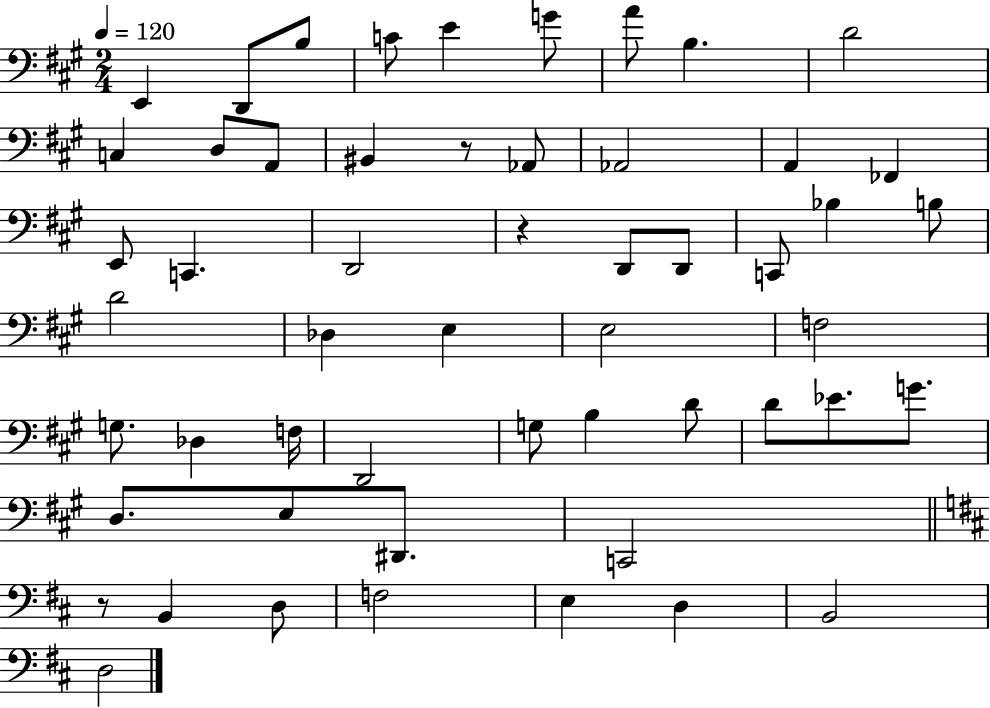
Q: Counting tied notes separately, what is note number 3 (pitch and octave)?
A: B3